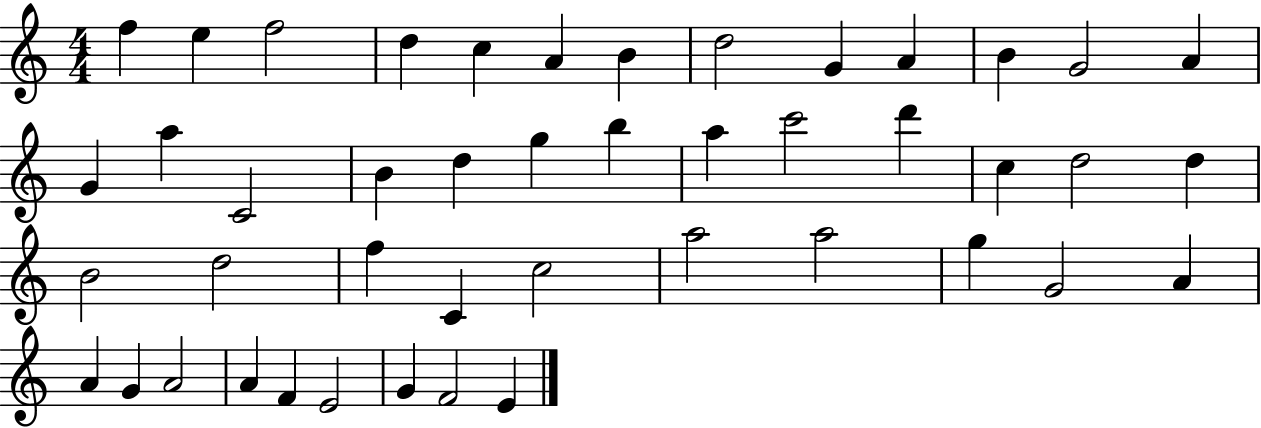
{
  \clef treble
  \numericTimeSignature
  \time 4/4
  \key c \major
  f''4 e''4 f''2 | d''4 c''4 a'4 b'4 | d''2 g'4 a'4 | b'4 g'2 a'4 | \break g'4 a''4 c'2 | b'4 d''4 g''4 b''4 | a''4 c'''2 d'''4 | c''4 d''2 d''4 | \break b'2 d''2 | f''4 c'4 c''2 | a''2 a''2 | g''4 g'2 a'4 | \break a'4 g'4 a'2 | a'4 f'4 e'2 | g'4 f'2 e'4 | \bar "|."
}